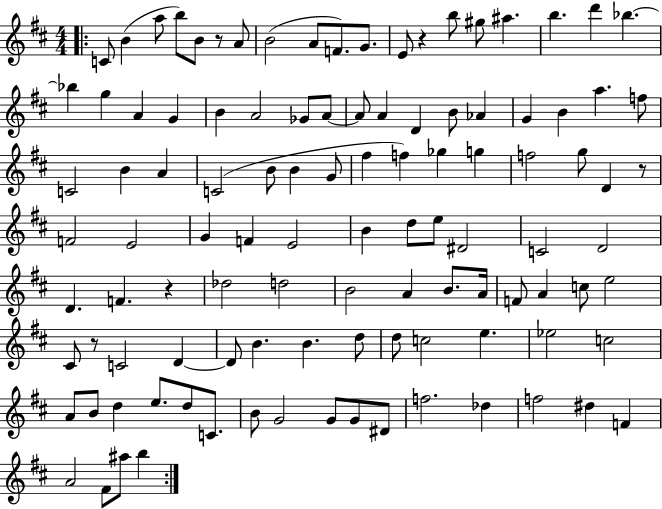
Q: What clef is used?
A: treble